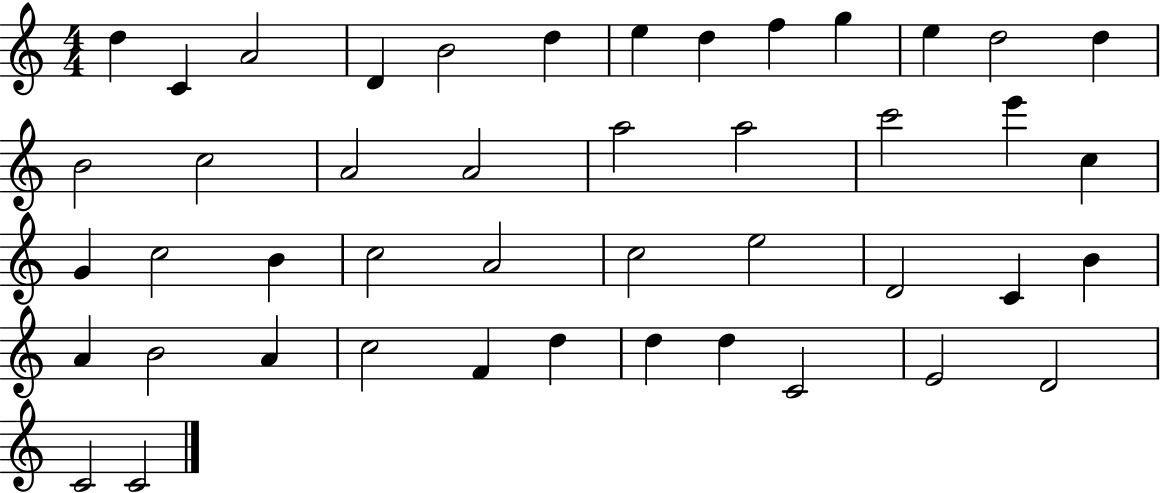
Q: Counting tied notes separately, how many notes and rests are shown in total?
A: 45